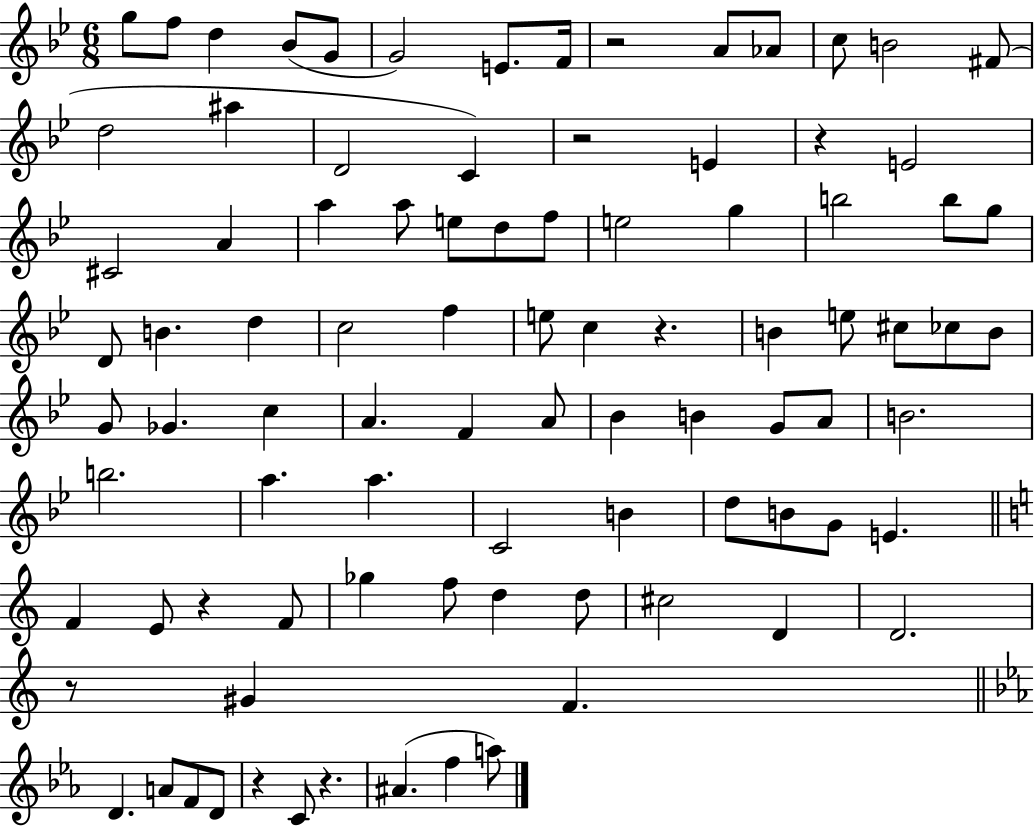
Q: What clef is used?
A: treble